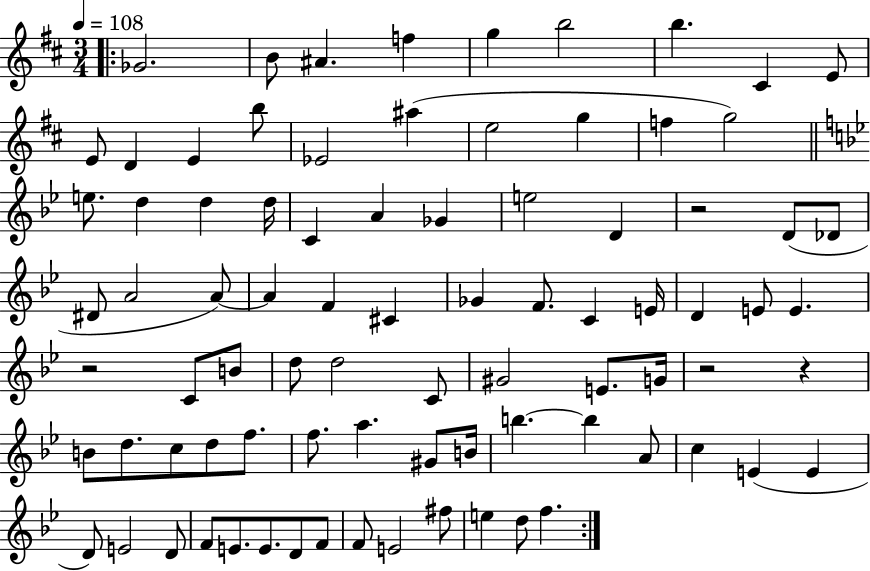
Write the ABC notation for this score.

X:1
T:
M:3/4
L:1/8
Q:1/4=108
K:D
|: _G6 | B ^A3 =f2 | g2 b4 | b3 C2 E |
E D2 E2 b | _E4 (^a2 | e4 g2 | =f2 g4) ||
K:Bb
=e3/2 d2 d2 d/2 | C2 A2 _G2 | =e4 D2 | z4 (D _D |
^D A4 A-) | A2 F2 ^C2 | _G2 F3/2 C2 =E/2 | D2 =E =E3 |
z4 C =B | d d4 C | ^G4 =E3/2 =G/2 | z4 z2 |
=B d3/2 c d f3/2 | f3/2 a3 ^G =B/2 | =b3- =b2 A | c2 (=E2 =E2 |
D) =E4 D | F =E3/2 =E3/2 D F | F =E4 ^f | =e2 d f3 :|